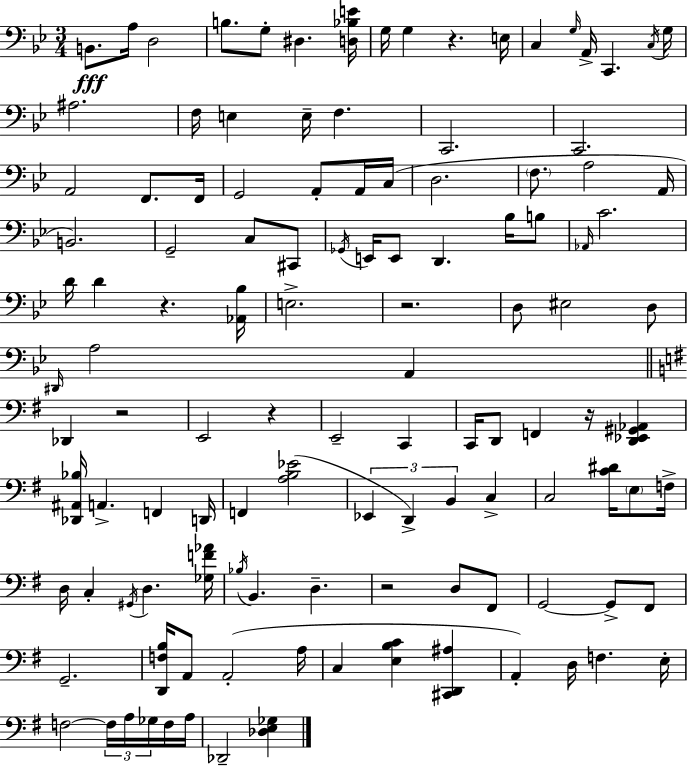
{
  \clef bass
  \numericTimeSignature
  \time 3/4
  \key g \minor
  b,8.\fff a16 d2 | b8. g8-. dis4. <d bes e'>16 | g16 g4 r4. e16 | c4 \grace { g16 } a,16-> c,4. \acciaccatura { c16 } g16 | \break ais2. | f16 e4 e16-- f4. | c,2. | c,2. | \break a,2 f,8. f,16 | g,2 a,8-. a,16 c16( | d2. | \parenthesize f8. a2 a,16 | \break b,2.) | g,2-- c8 cis,8 | \acciaccatura { ges,16 } e,16 e,8 d,4. bes16 b8 | \grace { aes,16 } c'2. | \break d'16 d'4 r4. <aes, bes>16 | e2.-> | r2. | d8 eis2 d8 | \break \grace { dis,16 } a2 a,4 | \bar "||" \break \key g \major des,4 r2 | e,2 r4 | e,2-- c,4 | c,16 d,8 f,4 r16 <d, ees, gis, aes,>4 | \break <des, ais, bes>16 a,4.-> f,4 d,16 | f,4 <a b ees'>2( | \tuplet 3/2 { ees,4 d,4->) b,4 } c4-> | c2 <c' dis'>16 \parenthesize e8 f16-> | \break d16 c4-. \acciaccatura { gis,16 } d4. <ges f' aes'>16 | \acciaccatura { bes16 } b,4. d4.-- | r2 d8 fis,8 | g,2~ g,8-> fis,8 | \break g,2.-- | <d, f b>16 a,8 a,2-.( a16 | c4 <e b c'>4 <cis, d, ais>4 | a,4-.) d16 f4. e16-. | \break f2~ \tuplet 3/2 { f16 a16 ges16 } f16 a16 | des,2-- <des e ges>4 | \bar "|."
}